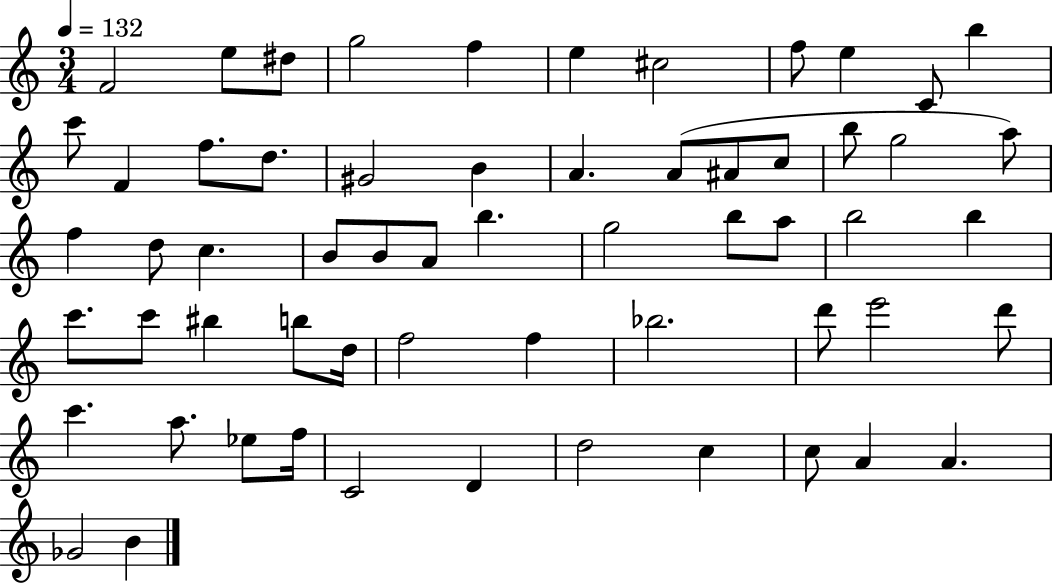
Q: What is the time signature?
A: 3/4